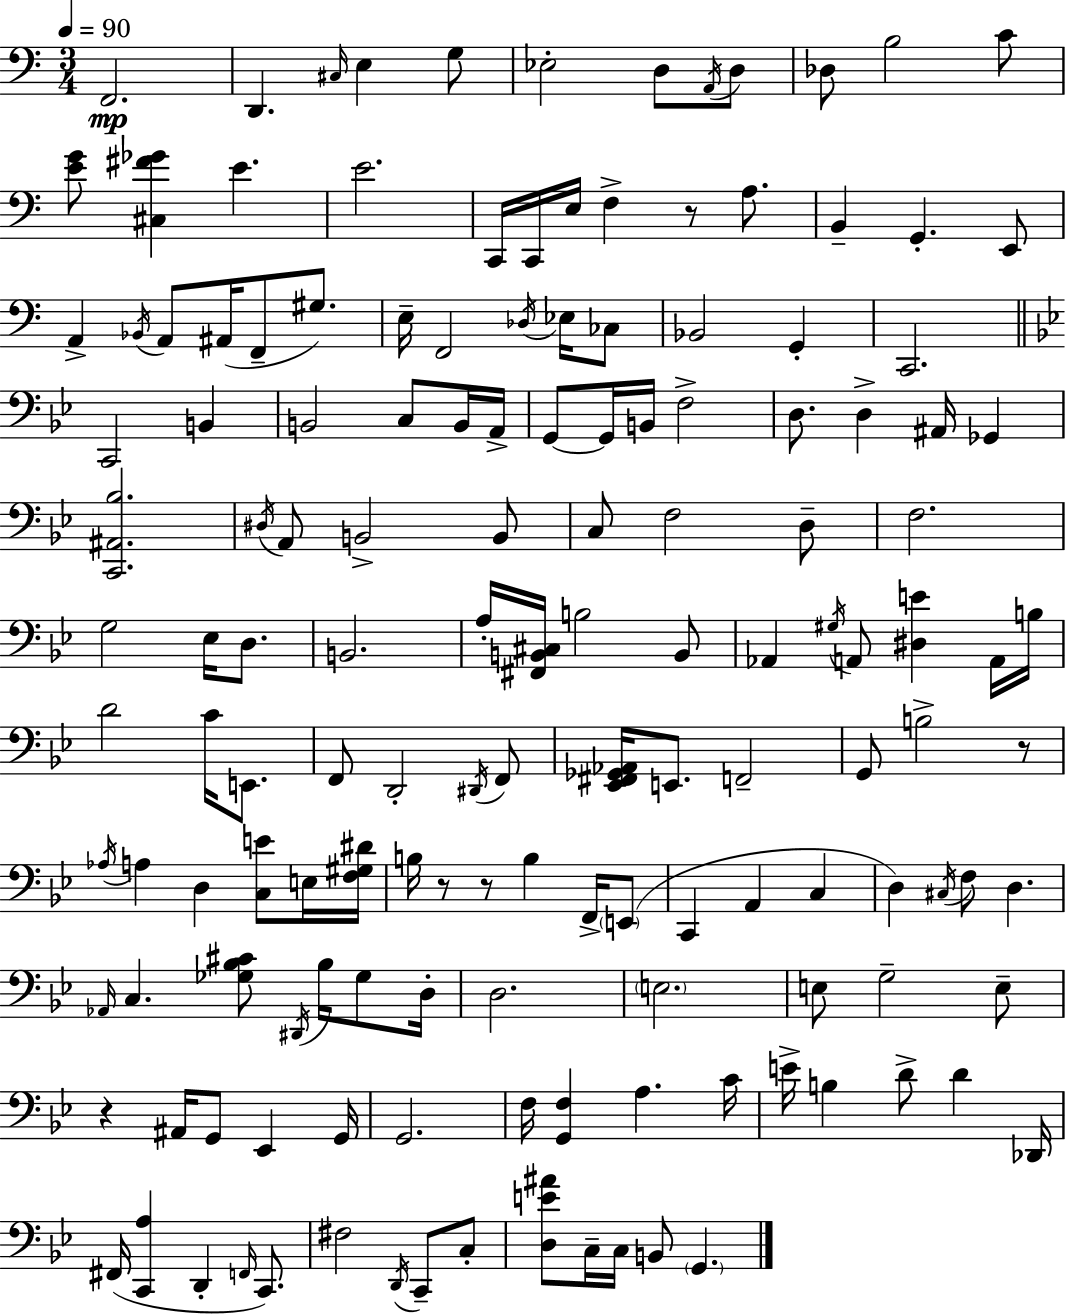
X:1
T:
M:3/4
L:1/8
Q:1/4=90
K:Am clef=bass
!mp!F,,6 | D,,3 {^C,/2} E,2 G, | ._E,4 D, {/A,,/2} D, | _D, B,4 C |
[EG] [^C,^F_G]2 E3 | E6 | C,,/2 C,,/2 E,/2 !accent!F,2 z A,3/2 | !tenuto!B,,2 .G,,3 E,, |
!accent!A,,2 {/_B,,/2} A,, (^A,,/2 !tenuto!F,, ^G,3/2) | !tenuto!E,/2 F,,4 {/_D,/2} _E,/2 _C, | _B,,4 .G,,2 | C,,6 ||
K:Bb clef=bass
C,,4 =B,,2 | =B,,4 C, =B,,/2 !accent!A,,/2 | G,,- G,,/2 =B,,/2 !accent!F,4 | D,3/2 !accent!D,2 ^A,,/2 _G,,2 |
[C,,^A,,B,]6 | {/^D,/2} A,, !accent!=B,,4 =B,, | C, F,4 !tenuto!D, | F,6 |
G,4 E,/2 D,3/2 | =B,,6 | .A,/2 [^F,,=B,,^C,]/2 =B,4 =B,, | _A,,2 {/^G,/2} =A,, [^D,=E]2 =A,,/2 =B,/2 |
D4 C/2 =E,,3/2 | F,, .D,,4 {/^D,,/2} F,, | [E,,^F,,_G,,_A,,]/2 =E,,3/2 !tenuto!=F,,4 | G,, !accent!=B,4 z |
{/_A,/2} =A,2 D,2 [C,=E] =E,/2 [F,^G,^D]/2 | =B,/2 z z =B,2 !accent!F,,/2 (=E,, | C,,2 A,,2 C,2 | D,2) {/^C,/2} F, D,3 |
{_A,,/2} C,3 [_G,B,^C] {/^D,,/2} B,/2 _G, .=D,/2 | D,6 | =E,6 | =E, !tenuto!G,4 !tenuto!=E, |
z2 ^A,,/2 G,, E,,2 G,,/2 | G,,6 | F,/2 [G,,F,]2 A,3 C/2 | !accent!=E/2 =B,2 !accent!D D2 _D,,/2 |
(^F,,/2 [C,,A,]2 .D,,2 {=F,,/2} C,,3/2) | ^F,4 {/D,,/2} !tenuto!C,, .C, | [D,=E^A] !tenuto!C,/2 C,/2 =B,, G,,3 |]